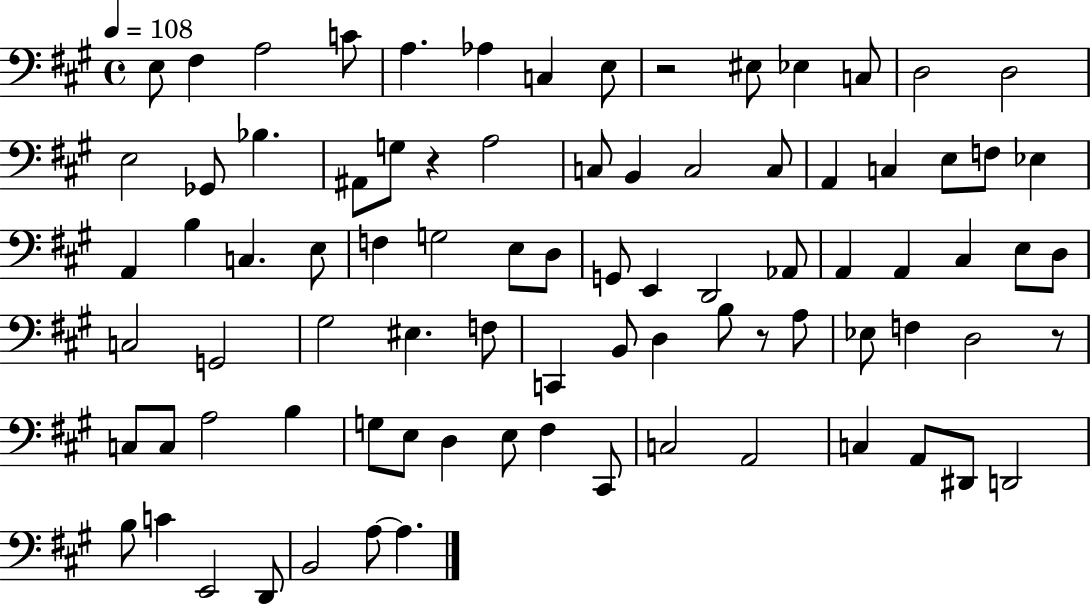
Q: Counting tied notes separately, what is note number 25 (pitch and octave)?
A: C3